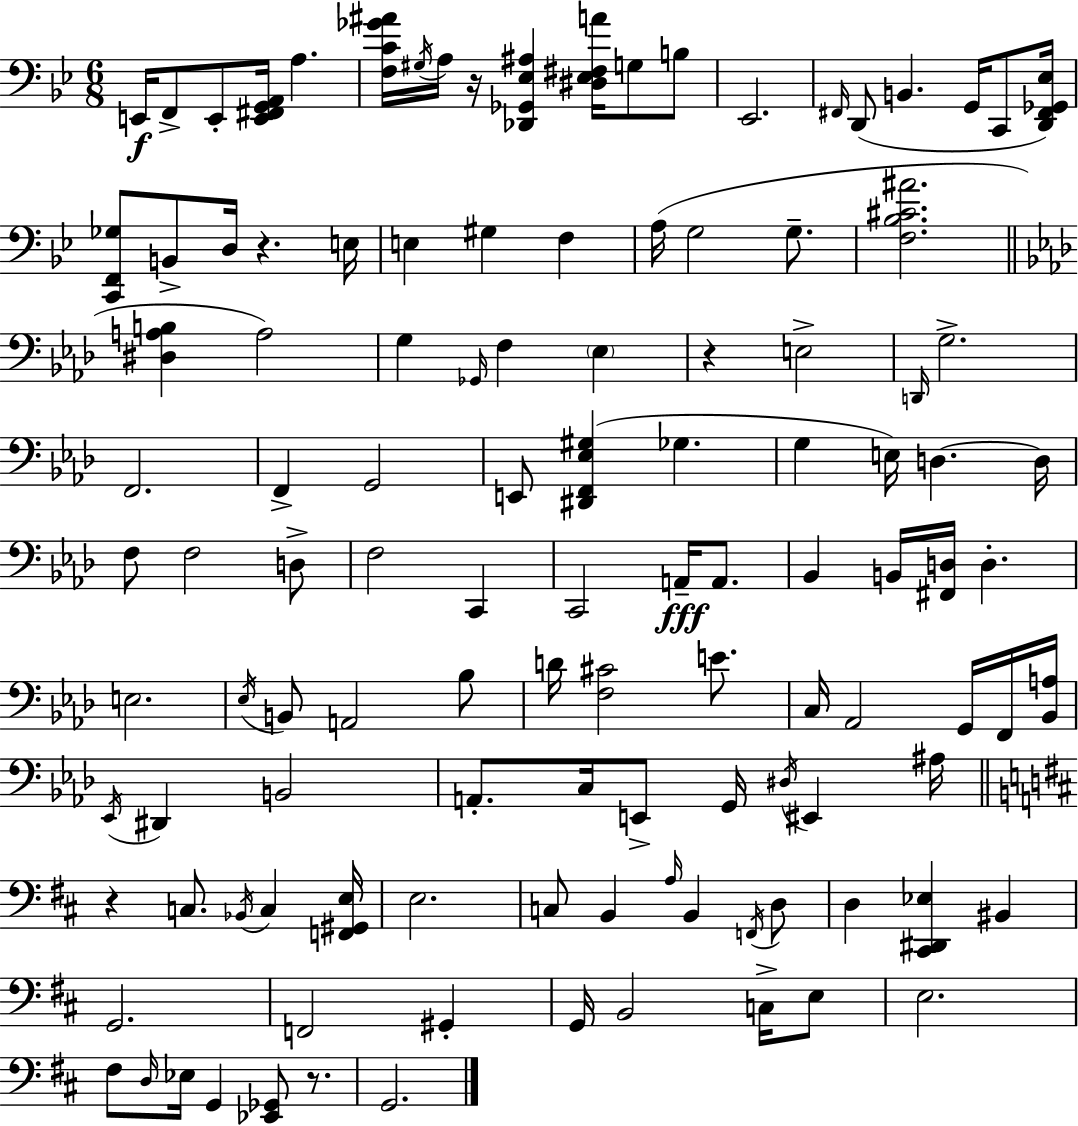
{
  \clef bass
  \numericTimeSignature
  \time 6/8
  \key g \minor
  e,16\f f,8-> e,8-. <e, fis, g, a,>16 a4. | <f c' ges' ais'>16 \acciaccatura { gis16 } a16 r16 <des, ges, ees ais>4 <dis ees fis a'>16 g8 b8 | ees,2. | \grace { fis,16 }( d,8 b,4. g,16 c,8 <d, fis, ges, ees>16) | \break <c, f, ges>8 b,8-> d16 r4. e16 | e4 gis4 f4 | a16( g2 g8.-- | <f bes cis' ais'>2. | \break \bar "||" \break \key f \minor <dis a b>4 a2) | g4 \grace { ges,16 } f4 \parenthesize ees4 | r4 e2-> | \grace { d,16 } g2.-> | \break f,2. | f,4-> g,2 | e,8 <dis, f, ees gis>4( ges4. | g4 e16) d4.~ d16 | \break f8 f2 d8-> | f2 c,4 | c,2 a,16--\fff a,8. | bes,4 b,16 <fis, d>16 d4.-. | \break e2. | \acciaccatura { ees16 } b,8 a,2 bes8 | d'16 <f cis'>2 e'8. | c16 aes,2 g,16 f,16 <bes, a>16 | \break \acciaccatura { ees,16 } dis,4 b,2 | a,8.-. c16 e,8-> g,16 \acciaccatura { dis16 } eis,4 ais16 | \bar "||" \break \key b \minor r4 c8. \acciaccatura { bes,16 } c4 <f, gis, e>16 | e2. | c8 b,4 \grace { a16 } b,4 \acciaccatura { f,16 } d8 | d4 <cis, dis, ees>4 bis,4 | \break g,2. | f,2 gis,4-. | g,16 b,2 c16-> e8 | e2. | \break fis8 \grace { d16 } ees16 g,4 <ees, ges,>8 r8. | g,2. | \bar "|."
}